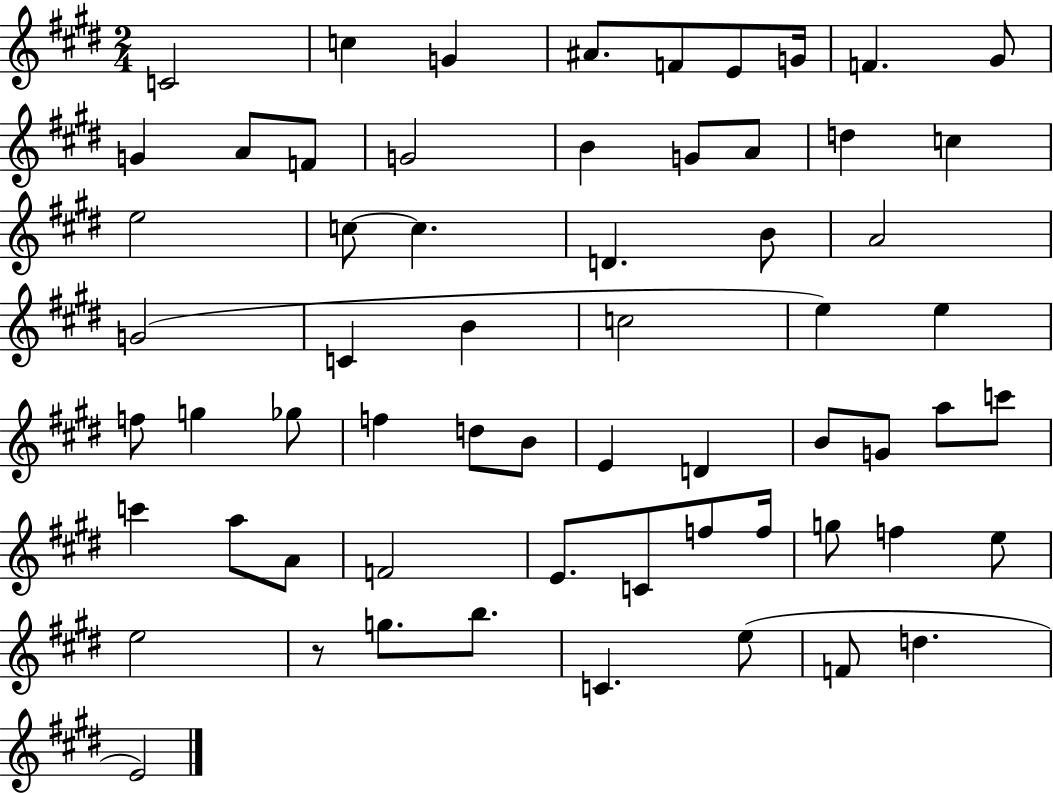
C4/h C5/q G4/q A#4/e. F4/e E4/e G4/s F4/q. G#4/e G4/q A4/e F4/e G4/h B4/q G4/e A4/e D5/q C5/q E5/h C5/e C5/q. D4/q. B4/e A4/h G4/h C4/q B4/q C5/h E5/q E5/q F5/e G5/q Gb5/e F5/q D5/e B4/e E4/q D4/q B4/e G4/e A5/e C6/e C6/q A5/e A4/e F4/h E4/e. C4/e F5/e F5/s G5/e F5/q E5/e E5/h R/e G5/e. B5/e. C4/q. E5/e F4/e D5/q. E4/h